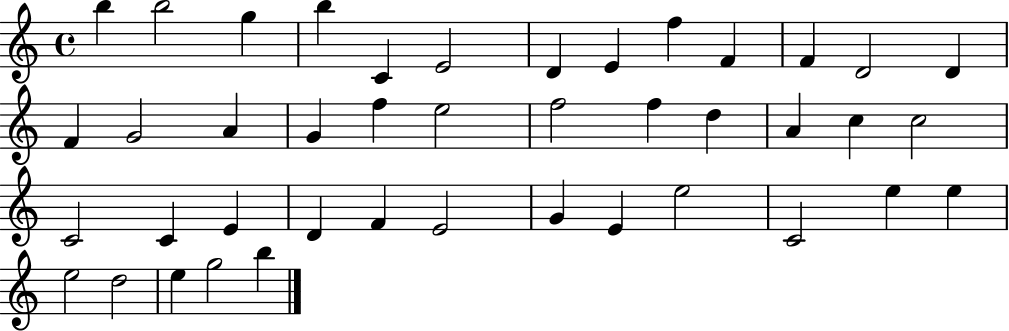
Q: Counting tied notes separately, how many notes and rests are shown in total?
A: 42